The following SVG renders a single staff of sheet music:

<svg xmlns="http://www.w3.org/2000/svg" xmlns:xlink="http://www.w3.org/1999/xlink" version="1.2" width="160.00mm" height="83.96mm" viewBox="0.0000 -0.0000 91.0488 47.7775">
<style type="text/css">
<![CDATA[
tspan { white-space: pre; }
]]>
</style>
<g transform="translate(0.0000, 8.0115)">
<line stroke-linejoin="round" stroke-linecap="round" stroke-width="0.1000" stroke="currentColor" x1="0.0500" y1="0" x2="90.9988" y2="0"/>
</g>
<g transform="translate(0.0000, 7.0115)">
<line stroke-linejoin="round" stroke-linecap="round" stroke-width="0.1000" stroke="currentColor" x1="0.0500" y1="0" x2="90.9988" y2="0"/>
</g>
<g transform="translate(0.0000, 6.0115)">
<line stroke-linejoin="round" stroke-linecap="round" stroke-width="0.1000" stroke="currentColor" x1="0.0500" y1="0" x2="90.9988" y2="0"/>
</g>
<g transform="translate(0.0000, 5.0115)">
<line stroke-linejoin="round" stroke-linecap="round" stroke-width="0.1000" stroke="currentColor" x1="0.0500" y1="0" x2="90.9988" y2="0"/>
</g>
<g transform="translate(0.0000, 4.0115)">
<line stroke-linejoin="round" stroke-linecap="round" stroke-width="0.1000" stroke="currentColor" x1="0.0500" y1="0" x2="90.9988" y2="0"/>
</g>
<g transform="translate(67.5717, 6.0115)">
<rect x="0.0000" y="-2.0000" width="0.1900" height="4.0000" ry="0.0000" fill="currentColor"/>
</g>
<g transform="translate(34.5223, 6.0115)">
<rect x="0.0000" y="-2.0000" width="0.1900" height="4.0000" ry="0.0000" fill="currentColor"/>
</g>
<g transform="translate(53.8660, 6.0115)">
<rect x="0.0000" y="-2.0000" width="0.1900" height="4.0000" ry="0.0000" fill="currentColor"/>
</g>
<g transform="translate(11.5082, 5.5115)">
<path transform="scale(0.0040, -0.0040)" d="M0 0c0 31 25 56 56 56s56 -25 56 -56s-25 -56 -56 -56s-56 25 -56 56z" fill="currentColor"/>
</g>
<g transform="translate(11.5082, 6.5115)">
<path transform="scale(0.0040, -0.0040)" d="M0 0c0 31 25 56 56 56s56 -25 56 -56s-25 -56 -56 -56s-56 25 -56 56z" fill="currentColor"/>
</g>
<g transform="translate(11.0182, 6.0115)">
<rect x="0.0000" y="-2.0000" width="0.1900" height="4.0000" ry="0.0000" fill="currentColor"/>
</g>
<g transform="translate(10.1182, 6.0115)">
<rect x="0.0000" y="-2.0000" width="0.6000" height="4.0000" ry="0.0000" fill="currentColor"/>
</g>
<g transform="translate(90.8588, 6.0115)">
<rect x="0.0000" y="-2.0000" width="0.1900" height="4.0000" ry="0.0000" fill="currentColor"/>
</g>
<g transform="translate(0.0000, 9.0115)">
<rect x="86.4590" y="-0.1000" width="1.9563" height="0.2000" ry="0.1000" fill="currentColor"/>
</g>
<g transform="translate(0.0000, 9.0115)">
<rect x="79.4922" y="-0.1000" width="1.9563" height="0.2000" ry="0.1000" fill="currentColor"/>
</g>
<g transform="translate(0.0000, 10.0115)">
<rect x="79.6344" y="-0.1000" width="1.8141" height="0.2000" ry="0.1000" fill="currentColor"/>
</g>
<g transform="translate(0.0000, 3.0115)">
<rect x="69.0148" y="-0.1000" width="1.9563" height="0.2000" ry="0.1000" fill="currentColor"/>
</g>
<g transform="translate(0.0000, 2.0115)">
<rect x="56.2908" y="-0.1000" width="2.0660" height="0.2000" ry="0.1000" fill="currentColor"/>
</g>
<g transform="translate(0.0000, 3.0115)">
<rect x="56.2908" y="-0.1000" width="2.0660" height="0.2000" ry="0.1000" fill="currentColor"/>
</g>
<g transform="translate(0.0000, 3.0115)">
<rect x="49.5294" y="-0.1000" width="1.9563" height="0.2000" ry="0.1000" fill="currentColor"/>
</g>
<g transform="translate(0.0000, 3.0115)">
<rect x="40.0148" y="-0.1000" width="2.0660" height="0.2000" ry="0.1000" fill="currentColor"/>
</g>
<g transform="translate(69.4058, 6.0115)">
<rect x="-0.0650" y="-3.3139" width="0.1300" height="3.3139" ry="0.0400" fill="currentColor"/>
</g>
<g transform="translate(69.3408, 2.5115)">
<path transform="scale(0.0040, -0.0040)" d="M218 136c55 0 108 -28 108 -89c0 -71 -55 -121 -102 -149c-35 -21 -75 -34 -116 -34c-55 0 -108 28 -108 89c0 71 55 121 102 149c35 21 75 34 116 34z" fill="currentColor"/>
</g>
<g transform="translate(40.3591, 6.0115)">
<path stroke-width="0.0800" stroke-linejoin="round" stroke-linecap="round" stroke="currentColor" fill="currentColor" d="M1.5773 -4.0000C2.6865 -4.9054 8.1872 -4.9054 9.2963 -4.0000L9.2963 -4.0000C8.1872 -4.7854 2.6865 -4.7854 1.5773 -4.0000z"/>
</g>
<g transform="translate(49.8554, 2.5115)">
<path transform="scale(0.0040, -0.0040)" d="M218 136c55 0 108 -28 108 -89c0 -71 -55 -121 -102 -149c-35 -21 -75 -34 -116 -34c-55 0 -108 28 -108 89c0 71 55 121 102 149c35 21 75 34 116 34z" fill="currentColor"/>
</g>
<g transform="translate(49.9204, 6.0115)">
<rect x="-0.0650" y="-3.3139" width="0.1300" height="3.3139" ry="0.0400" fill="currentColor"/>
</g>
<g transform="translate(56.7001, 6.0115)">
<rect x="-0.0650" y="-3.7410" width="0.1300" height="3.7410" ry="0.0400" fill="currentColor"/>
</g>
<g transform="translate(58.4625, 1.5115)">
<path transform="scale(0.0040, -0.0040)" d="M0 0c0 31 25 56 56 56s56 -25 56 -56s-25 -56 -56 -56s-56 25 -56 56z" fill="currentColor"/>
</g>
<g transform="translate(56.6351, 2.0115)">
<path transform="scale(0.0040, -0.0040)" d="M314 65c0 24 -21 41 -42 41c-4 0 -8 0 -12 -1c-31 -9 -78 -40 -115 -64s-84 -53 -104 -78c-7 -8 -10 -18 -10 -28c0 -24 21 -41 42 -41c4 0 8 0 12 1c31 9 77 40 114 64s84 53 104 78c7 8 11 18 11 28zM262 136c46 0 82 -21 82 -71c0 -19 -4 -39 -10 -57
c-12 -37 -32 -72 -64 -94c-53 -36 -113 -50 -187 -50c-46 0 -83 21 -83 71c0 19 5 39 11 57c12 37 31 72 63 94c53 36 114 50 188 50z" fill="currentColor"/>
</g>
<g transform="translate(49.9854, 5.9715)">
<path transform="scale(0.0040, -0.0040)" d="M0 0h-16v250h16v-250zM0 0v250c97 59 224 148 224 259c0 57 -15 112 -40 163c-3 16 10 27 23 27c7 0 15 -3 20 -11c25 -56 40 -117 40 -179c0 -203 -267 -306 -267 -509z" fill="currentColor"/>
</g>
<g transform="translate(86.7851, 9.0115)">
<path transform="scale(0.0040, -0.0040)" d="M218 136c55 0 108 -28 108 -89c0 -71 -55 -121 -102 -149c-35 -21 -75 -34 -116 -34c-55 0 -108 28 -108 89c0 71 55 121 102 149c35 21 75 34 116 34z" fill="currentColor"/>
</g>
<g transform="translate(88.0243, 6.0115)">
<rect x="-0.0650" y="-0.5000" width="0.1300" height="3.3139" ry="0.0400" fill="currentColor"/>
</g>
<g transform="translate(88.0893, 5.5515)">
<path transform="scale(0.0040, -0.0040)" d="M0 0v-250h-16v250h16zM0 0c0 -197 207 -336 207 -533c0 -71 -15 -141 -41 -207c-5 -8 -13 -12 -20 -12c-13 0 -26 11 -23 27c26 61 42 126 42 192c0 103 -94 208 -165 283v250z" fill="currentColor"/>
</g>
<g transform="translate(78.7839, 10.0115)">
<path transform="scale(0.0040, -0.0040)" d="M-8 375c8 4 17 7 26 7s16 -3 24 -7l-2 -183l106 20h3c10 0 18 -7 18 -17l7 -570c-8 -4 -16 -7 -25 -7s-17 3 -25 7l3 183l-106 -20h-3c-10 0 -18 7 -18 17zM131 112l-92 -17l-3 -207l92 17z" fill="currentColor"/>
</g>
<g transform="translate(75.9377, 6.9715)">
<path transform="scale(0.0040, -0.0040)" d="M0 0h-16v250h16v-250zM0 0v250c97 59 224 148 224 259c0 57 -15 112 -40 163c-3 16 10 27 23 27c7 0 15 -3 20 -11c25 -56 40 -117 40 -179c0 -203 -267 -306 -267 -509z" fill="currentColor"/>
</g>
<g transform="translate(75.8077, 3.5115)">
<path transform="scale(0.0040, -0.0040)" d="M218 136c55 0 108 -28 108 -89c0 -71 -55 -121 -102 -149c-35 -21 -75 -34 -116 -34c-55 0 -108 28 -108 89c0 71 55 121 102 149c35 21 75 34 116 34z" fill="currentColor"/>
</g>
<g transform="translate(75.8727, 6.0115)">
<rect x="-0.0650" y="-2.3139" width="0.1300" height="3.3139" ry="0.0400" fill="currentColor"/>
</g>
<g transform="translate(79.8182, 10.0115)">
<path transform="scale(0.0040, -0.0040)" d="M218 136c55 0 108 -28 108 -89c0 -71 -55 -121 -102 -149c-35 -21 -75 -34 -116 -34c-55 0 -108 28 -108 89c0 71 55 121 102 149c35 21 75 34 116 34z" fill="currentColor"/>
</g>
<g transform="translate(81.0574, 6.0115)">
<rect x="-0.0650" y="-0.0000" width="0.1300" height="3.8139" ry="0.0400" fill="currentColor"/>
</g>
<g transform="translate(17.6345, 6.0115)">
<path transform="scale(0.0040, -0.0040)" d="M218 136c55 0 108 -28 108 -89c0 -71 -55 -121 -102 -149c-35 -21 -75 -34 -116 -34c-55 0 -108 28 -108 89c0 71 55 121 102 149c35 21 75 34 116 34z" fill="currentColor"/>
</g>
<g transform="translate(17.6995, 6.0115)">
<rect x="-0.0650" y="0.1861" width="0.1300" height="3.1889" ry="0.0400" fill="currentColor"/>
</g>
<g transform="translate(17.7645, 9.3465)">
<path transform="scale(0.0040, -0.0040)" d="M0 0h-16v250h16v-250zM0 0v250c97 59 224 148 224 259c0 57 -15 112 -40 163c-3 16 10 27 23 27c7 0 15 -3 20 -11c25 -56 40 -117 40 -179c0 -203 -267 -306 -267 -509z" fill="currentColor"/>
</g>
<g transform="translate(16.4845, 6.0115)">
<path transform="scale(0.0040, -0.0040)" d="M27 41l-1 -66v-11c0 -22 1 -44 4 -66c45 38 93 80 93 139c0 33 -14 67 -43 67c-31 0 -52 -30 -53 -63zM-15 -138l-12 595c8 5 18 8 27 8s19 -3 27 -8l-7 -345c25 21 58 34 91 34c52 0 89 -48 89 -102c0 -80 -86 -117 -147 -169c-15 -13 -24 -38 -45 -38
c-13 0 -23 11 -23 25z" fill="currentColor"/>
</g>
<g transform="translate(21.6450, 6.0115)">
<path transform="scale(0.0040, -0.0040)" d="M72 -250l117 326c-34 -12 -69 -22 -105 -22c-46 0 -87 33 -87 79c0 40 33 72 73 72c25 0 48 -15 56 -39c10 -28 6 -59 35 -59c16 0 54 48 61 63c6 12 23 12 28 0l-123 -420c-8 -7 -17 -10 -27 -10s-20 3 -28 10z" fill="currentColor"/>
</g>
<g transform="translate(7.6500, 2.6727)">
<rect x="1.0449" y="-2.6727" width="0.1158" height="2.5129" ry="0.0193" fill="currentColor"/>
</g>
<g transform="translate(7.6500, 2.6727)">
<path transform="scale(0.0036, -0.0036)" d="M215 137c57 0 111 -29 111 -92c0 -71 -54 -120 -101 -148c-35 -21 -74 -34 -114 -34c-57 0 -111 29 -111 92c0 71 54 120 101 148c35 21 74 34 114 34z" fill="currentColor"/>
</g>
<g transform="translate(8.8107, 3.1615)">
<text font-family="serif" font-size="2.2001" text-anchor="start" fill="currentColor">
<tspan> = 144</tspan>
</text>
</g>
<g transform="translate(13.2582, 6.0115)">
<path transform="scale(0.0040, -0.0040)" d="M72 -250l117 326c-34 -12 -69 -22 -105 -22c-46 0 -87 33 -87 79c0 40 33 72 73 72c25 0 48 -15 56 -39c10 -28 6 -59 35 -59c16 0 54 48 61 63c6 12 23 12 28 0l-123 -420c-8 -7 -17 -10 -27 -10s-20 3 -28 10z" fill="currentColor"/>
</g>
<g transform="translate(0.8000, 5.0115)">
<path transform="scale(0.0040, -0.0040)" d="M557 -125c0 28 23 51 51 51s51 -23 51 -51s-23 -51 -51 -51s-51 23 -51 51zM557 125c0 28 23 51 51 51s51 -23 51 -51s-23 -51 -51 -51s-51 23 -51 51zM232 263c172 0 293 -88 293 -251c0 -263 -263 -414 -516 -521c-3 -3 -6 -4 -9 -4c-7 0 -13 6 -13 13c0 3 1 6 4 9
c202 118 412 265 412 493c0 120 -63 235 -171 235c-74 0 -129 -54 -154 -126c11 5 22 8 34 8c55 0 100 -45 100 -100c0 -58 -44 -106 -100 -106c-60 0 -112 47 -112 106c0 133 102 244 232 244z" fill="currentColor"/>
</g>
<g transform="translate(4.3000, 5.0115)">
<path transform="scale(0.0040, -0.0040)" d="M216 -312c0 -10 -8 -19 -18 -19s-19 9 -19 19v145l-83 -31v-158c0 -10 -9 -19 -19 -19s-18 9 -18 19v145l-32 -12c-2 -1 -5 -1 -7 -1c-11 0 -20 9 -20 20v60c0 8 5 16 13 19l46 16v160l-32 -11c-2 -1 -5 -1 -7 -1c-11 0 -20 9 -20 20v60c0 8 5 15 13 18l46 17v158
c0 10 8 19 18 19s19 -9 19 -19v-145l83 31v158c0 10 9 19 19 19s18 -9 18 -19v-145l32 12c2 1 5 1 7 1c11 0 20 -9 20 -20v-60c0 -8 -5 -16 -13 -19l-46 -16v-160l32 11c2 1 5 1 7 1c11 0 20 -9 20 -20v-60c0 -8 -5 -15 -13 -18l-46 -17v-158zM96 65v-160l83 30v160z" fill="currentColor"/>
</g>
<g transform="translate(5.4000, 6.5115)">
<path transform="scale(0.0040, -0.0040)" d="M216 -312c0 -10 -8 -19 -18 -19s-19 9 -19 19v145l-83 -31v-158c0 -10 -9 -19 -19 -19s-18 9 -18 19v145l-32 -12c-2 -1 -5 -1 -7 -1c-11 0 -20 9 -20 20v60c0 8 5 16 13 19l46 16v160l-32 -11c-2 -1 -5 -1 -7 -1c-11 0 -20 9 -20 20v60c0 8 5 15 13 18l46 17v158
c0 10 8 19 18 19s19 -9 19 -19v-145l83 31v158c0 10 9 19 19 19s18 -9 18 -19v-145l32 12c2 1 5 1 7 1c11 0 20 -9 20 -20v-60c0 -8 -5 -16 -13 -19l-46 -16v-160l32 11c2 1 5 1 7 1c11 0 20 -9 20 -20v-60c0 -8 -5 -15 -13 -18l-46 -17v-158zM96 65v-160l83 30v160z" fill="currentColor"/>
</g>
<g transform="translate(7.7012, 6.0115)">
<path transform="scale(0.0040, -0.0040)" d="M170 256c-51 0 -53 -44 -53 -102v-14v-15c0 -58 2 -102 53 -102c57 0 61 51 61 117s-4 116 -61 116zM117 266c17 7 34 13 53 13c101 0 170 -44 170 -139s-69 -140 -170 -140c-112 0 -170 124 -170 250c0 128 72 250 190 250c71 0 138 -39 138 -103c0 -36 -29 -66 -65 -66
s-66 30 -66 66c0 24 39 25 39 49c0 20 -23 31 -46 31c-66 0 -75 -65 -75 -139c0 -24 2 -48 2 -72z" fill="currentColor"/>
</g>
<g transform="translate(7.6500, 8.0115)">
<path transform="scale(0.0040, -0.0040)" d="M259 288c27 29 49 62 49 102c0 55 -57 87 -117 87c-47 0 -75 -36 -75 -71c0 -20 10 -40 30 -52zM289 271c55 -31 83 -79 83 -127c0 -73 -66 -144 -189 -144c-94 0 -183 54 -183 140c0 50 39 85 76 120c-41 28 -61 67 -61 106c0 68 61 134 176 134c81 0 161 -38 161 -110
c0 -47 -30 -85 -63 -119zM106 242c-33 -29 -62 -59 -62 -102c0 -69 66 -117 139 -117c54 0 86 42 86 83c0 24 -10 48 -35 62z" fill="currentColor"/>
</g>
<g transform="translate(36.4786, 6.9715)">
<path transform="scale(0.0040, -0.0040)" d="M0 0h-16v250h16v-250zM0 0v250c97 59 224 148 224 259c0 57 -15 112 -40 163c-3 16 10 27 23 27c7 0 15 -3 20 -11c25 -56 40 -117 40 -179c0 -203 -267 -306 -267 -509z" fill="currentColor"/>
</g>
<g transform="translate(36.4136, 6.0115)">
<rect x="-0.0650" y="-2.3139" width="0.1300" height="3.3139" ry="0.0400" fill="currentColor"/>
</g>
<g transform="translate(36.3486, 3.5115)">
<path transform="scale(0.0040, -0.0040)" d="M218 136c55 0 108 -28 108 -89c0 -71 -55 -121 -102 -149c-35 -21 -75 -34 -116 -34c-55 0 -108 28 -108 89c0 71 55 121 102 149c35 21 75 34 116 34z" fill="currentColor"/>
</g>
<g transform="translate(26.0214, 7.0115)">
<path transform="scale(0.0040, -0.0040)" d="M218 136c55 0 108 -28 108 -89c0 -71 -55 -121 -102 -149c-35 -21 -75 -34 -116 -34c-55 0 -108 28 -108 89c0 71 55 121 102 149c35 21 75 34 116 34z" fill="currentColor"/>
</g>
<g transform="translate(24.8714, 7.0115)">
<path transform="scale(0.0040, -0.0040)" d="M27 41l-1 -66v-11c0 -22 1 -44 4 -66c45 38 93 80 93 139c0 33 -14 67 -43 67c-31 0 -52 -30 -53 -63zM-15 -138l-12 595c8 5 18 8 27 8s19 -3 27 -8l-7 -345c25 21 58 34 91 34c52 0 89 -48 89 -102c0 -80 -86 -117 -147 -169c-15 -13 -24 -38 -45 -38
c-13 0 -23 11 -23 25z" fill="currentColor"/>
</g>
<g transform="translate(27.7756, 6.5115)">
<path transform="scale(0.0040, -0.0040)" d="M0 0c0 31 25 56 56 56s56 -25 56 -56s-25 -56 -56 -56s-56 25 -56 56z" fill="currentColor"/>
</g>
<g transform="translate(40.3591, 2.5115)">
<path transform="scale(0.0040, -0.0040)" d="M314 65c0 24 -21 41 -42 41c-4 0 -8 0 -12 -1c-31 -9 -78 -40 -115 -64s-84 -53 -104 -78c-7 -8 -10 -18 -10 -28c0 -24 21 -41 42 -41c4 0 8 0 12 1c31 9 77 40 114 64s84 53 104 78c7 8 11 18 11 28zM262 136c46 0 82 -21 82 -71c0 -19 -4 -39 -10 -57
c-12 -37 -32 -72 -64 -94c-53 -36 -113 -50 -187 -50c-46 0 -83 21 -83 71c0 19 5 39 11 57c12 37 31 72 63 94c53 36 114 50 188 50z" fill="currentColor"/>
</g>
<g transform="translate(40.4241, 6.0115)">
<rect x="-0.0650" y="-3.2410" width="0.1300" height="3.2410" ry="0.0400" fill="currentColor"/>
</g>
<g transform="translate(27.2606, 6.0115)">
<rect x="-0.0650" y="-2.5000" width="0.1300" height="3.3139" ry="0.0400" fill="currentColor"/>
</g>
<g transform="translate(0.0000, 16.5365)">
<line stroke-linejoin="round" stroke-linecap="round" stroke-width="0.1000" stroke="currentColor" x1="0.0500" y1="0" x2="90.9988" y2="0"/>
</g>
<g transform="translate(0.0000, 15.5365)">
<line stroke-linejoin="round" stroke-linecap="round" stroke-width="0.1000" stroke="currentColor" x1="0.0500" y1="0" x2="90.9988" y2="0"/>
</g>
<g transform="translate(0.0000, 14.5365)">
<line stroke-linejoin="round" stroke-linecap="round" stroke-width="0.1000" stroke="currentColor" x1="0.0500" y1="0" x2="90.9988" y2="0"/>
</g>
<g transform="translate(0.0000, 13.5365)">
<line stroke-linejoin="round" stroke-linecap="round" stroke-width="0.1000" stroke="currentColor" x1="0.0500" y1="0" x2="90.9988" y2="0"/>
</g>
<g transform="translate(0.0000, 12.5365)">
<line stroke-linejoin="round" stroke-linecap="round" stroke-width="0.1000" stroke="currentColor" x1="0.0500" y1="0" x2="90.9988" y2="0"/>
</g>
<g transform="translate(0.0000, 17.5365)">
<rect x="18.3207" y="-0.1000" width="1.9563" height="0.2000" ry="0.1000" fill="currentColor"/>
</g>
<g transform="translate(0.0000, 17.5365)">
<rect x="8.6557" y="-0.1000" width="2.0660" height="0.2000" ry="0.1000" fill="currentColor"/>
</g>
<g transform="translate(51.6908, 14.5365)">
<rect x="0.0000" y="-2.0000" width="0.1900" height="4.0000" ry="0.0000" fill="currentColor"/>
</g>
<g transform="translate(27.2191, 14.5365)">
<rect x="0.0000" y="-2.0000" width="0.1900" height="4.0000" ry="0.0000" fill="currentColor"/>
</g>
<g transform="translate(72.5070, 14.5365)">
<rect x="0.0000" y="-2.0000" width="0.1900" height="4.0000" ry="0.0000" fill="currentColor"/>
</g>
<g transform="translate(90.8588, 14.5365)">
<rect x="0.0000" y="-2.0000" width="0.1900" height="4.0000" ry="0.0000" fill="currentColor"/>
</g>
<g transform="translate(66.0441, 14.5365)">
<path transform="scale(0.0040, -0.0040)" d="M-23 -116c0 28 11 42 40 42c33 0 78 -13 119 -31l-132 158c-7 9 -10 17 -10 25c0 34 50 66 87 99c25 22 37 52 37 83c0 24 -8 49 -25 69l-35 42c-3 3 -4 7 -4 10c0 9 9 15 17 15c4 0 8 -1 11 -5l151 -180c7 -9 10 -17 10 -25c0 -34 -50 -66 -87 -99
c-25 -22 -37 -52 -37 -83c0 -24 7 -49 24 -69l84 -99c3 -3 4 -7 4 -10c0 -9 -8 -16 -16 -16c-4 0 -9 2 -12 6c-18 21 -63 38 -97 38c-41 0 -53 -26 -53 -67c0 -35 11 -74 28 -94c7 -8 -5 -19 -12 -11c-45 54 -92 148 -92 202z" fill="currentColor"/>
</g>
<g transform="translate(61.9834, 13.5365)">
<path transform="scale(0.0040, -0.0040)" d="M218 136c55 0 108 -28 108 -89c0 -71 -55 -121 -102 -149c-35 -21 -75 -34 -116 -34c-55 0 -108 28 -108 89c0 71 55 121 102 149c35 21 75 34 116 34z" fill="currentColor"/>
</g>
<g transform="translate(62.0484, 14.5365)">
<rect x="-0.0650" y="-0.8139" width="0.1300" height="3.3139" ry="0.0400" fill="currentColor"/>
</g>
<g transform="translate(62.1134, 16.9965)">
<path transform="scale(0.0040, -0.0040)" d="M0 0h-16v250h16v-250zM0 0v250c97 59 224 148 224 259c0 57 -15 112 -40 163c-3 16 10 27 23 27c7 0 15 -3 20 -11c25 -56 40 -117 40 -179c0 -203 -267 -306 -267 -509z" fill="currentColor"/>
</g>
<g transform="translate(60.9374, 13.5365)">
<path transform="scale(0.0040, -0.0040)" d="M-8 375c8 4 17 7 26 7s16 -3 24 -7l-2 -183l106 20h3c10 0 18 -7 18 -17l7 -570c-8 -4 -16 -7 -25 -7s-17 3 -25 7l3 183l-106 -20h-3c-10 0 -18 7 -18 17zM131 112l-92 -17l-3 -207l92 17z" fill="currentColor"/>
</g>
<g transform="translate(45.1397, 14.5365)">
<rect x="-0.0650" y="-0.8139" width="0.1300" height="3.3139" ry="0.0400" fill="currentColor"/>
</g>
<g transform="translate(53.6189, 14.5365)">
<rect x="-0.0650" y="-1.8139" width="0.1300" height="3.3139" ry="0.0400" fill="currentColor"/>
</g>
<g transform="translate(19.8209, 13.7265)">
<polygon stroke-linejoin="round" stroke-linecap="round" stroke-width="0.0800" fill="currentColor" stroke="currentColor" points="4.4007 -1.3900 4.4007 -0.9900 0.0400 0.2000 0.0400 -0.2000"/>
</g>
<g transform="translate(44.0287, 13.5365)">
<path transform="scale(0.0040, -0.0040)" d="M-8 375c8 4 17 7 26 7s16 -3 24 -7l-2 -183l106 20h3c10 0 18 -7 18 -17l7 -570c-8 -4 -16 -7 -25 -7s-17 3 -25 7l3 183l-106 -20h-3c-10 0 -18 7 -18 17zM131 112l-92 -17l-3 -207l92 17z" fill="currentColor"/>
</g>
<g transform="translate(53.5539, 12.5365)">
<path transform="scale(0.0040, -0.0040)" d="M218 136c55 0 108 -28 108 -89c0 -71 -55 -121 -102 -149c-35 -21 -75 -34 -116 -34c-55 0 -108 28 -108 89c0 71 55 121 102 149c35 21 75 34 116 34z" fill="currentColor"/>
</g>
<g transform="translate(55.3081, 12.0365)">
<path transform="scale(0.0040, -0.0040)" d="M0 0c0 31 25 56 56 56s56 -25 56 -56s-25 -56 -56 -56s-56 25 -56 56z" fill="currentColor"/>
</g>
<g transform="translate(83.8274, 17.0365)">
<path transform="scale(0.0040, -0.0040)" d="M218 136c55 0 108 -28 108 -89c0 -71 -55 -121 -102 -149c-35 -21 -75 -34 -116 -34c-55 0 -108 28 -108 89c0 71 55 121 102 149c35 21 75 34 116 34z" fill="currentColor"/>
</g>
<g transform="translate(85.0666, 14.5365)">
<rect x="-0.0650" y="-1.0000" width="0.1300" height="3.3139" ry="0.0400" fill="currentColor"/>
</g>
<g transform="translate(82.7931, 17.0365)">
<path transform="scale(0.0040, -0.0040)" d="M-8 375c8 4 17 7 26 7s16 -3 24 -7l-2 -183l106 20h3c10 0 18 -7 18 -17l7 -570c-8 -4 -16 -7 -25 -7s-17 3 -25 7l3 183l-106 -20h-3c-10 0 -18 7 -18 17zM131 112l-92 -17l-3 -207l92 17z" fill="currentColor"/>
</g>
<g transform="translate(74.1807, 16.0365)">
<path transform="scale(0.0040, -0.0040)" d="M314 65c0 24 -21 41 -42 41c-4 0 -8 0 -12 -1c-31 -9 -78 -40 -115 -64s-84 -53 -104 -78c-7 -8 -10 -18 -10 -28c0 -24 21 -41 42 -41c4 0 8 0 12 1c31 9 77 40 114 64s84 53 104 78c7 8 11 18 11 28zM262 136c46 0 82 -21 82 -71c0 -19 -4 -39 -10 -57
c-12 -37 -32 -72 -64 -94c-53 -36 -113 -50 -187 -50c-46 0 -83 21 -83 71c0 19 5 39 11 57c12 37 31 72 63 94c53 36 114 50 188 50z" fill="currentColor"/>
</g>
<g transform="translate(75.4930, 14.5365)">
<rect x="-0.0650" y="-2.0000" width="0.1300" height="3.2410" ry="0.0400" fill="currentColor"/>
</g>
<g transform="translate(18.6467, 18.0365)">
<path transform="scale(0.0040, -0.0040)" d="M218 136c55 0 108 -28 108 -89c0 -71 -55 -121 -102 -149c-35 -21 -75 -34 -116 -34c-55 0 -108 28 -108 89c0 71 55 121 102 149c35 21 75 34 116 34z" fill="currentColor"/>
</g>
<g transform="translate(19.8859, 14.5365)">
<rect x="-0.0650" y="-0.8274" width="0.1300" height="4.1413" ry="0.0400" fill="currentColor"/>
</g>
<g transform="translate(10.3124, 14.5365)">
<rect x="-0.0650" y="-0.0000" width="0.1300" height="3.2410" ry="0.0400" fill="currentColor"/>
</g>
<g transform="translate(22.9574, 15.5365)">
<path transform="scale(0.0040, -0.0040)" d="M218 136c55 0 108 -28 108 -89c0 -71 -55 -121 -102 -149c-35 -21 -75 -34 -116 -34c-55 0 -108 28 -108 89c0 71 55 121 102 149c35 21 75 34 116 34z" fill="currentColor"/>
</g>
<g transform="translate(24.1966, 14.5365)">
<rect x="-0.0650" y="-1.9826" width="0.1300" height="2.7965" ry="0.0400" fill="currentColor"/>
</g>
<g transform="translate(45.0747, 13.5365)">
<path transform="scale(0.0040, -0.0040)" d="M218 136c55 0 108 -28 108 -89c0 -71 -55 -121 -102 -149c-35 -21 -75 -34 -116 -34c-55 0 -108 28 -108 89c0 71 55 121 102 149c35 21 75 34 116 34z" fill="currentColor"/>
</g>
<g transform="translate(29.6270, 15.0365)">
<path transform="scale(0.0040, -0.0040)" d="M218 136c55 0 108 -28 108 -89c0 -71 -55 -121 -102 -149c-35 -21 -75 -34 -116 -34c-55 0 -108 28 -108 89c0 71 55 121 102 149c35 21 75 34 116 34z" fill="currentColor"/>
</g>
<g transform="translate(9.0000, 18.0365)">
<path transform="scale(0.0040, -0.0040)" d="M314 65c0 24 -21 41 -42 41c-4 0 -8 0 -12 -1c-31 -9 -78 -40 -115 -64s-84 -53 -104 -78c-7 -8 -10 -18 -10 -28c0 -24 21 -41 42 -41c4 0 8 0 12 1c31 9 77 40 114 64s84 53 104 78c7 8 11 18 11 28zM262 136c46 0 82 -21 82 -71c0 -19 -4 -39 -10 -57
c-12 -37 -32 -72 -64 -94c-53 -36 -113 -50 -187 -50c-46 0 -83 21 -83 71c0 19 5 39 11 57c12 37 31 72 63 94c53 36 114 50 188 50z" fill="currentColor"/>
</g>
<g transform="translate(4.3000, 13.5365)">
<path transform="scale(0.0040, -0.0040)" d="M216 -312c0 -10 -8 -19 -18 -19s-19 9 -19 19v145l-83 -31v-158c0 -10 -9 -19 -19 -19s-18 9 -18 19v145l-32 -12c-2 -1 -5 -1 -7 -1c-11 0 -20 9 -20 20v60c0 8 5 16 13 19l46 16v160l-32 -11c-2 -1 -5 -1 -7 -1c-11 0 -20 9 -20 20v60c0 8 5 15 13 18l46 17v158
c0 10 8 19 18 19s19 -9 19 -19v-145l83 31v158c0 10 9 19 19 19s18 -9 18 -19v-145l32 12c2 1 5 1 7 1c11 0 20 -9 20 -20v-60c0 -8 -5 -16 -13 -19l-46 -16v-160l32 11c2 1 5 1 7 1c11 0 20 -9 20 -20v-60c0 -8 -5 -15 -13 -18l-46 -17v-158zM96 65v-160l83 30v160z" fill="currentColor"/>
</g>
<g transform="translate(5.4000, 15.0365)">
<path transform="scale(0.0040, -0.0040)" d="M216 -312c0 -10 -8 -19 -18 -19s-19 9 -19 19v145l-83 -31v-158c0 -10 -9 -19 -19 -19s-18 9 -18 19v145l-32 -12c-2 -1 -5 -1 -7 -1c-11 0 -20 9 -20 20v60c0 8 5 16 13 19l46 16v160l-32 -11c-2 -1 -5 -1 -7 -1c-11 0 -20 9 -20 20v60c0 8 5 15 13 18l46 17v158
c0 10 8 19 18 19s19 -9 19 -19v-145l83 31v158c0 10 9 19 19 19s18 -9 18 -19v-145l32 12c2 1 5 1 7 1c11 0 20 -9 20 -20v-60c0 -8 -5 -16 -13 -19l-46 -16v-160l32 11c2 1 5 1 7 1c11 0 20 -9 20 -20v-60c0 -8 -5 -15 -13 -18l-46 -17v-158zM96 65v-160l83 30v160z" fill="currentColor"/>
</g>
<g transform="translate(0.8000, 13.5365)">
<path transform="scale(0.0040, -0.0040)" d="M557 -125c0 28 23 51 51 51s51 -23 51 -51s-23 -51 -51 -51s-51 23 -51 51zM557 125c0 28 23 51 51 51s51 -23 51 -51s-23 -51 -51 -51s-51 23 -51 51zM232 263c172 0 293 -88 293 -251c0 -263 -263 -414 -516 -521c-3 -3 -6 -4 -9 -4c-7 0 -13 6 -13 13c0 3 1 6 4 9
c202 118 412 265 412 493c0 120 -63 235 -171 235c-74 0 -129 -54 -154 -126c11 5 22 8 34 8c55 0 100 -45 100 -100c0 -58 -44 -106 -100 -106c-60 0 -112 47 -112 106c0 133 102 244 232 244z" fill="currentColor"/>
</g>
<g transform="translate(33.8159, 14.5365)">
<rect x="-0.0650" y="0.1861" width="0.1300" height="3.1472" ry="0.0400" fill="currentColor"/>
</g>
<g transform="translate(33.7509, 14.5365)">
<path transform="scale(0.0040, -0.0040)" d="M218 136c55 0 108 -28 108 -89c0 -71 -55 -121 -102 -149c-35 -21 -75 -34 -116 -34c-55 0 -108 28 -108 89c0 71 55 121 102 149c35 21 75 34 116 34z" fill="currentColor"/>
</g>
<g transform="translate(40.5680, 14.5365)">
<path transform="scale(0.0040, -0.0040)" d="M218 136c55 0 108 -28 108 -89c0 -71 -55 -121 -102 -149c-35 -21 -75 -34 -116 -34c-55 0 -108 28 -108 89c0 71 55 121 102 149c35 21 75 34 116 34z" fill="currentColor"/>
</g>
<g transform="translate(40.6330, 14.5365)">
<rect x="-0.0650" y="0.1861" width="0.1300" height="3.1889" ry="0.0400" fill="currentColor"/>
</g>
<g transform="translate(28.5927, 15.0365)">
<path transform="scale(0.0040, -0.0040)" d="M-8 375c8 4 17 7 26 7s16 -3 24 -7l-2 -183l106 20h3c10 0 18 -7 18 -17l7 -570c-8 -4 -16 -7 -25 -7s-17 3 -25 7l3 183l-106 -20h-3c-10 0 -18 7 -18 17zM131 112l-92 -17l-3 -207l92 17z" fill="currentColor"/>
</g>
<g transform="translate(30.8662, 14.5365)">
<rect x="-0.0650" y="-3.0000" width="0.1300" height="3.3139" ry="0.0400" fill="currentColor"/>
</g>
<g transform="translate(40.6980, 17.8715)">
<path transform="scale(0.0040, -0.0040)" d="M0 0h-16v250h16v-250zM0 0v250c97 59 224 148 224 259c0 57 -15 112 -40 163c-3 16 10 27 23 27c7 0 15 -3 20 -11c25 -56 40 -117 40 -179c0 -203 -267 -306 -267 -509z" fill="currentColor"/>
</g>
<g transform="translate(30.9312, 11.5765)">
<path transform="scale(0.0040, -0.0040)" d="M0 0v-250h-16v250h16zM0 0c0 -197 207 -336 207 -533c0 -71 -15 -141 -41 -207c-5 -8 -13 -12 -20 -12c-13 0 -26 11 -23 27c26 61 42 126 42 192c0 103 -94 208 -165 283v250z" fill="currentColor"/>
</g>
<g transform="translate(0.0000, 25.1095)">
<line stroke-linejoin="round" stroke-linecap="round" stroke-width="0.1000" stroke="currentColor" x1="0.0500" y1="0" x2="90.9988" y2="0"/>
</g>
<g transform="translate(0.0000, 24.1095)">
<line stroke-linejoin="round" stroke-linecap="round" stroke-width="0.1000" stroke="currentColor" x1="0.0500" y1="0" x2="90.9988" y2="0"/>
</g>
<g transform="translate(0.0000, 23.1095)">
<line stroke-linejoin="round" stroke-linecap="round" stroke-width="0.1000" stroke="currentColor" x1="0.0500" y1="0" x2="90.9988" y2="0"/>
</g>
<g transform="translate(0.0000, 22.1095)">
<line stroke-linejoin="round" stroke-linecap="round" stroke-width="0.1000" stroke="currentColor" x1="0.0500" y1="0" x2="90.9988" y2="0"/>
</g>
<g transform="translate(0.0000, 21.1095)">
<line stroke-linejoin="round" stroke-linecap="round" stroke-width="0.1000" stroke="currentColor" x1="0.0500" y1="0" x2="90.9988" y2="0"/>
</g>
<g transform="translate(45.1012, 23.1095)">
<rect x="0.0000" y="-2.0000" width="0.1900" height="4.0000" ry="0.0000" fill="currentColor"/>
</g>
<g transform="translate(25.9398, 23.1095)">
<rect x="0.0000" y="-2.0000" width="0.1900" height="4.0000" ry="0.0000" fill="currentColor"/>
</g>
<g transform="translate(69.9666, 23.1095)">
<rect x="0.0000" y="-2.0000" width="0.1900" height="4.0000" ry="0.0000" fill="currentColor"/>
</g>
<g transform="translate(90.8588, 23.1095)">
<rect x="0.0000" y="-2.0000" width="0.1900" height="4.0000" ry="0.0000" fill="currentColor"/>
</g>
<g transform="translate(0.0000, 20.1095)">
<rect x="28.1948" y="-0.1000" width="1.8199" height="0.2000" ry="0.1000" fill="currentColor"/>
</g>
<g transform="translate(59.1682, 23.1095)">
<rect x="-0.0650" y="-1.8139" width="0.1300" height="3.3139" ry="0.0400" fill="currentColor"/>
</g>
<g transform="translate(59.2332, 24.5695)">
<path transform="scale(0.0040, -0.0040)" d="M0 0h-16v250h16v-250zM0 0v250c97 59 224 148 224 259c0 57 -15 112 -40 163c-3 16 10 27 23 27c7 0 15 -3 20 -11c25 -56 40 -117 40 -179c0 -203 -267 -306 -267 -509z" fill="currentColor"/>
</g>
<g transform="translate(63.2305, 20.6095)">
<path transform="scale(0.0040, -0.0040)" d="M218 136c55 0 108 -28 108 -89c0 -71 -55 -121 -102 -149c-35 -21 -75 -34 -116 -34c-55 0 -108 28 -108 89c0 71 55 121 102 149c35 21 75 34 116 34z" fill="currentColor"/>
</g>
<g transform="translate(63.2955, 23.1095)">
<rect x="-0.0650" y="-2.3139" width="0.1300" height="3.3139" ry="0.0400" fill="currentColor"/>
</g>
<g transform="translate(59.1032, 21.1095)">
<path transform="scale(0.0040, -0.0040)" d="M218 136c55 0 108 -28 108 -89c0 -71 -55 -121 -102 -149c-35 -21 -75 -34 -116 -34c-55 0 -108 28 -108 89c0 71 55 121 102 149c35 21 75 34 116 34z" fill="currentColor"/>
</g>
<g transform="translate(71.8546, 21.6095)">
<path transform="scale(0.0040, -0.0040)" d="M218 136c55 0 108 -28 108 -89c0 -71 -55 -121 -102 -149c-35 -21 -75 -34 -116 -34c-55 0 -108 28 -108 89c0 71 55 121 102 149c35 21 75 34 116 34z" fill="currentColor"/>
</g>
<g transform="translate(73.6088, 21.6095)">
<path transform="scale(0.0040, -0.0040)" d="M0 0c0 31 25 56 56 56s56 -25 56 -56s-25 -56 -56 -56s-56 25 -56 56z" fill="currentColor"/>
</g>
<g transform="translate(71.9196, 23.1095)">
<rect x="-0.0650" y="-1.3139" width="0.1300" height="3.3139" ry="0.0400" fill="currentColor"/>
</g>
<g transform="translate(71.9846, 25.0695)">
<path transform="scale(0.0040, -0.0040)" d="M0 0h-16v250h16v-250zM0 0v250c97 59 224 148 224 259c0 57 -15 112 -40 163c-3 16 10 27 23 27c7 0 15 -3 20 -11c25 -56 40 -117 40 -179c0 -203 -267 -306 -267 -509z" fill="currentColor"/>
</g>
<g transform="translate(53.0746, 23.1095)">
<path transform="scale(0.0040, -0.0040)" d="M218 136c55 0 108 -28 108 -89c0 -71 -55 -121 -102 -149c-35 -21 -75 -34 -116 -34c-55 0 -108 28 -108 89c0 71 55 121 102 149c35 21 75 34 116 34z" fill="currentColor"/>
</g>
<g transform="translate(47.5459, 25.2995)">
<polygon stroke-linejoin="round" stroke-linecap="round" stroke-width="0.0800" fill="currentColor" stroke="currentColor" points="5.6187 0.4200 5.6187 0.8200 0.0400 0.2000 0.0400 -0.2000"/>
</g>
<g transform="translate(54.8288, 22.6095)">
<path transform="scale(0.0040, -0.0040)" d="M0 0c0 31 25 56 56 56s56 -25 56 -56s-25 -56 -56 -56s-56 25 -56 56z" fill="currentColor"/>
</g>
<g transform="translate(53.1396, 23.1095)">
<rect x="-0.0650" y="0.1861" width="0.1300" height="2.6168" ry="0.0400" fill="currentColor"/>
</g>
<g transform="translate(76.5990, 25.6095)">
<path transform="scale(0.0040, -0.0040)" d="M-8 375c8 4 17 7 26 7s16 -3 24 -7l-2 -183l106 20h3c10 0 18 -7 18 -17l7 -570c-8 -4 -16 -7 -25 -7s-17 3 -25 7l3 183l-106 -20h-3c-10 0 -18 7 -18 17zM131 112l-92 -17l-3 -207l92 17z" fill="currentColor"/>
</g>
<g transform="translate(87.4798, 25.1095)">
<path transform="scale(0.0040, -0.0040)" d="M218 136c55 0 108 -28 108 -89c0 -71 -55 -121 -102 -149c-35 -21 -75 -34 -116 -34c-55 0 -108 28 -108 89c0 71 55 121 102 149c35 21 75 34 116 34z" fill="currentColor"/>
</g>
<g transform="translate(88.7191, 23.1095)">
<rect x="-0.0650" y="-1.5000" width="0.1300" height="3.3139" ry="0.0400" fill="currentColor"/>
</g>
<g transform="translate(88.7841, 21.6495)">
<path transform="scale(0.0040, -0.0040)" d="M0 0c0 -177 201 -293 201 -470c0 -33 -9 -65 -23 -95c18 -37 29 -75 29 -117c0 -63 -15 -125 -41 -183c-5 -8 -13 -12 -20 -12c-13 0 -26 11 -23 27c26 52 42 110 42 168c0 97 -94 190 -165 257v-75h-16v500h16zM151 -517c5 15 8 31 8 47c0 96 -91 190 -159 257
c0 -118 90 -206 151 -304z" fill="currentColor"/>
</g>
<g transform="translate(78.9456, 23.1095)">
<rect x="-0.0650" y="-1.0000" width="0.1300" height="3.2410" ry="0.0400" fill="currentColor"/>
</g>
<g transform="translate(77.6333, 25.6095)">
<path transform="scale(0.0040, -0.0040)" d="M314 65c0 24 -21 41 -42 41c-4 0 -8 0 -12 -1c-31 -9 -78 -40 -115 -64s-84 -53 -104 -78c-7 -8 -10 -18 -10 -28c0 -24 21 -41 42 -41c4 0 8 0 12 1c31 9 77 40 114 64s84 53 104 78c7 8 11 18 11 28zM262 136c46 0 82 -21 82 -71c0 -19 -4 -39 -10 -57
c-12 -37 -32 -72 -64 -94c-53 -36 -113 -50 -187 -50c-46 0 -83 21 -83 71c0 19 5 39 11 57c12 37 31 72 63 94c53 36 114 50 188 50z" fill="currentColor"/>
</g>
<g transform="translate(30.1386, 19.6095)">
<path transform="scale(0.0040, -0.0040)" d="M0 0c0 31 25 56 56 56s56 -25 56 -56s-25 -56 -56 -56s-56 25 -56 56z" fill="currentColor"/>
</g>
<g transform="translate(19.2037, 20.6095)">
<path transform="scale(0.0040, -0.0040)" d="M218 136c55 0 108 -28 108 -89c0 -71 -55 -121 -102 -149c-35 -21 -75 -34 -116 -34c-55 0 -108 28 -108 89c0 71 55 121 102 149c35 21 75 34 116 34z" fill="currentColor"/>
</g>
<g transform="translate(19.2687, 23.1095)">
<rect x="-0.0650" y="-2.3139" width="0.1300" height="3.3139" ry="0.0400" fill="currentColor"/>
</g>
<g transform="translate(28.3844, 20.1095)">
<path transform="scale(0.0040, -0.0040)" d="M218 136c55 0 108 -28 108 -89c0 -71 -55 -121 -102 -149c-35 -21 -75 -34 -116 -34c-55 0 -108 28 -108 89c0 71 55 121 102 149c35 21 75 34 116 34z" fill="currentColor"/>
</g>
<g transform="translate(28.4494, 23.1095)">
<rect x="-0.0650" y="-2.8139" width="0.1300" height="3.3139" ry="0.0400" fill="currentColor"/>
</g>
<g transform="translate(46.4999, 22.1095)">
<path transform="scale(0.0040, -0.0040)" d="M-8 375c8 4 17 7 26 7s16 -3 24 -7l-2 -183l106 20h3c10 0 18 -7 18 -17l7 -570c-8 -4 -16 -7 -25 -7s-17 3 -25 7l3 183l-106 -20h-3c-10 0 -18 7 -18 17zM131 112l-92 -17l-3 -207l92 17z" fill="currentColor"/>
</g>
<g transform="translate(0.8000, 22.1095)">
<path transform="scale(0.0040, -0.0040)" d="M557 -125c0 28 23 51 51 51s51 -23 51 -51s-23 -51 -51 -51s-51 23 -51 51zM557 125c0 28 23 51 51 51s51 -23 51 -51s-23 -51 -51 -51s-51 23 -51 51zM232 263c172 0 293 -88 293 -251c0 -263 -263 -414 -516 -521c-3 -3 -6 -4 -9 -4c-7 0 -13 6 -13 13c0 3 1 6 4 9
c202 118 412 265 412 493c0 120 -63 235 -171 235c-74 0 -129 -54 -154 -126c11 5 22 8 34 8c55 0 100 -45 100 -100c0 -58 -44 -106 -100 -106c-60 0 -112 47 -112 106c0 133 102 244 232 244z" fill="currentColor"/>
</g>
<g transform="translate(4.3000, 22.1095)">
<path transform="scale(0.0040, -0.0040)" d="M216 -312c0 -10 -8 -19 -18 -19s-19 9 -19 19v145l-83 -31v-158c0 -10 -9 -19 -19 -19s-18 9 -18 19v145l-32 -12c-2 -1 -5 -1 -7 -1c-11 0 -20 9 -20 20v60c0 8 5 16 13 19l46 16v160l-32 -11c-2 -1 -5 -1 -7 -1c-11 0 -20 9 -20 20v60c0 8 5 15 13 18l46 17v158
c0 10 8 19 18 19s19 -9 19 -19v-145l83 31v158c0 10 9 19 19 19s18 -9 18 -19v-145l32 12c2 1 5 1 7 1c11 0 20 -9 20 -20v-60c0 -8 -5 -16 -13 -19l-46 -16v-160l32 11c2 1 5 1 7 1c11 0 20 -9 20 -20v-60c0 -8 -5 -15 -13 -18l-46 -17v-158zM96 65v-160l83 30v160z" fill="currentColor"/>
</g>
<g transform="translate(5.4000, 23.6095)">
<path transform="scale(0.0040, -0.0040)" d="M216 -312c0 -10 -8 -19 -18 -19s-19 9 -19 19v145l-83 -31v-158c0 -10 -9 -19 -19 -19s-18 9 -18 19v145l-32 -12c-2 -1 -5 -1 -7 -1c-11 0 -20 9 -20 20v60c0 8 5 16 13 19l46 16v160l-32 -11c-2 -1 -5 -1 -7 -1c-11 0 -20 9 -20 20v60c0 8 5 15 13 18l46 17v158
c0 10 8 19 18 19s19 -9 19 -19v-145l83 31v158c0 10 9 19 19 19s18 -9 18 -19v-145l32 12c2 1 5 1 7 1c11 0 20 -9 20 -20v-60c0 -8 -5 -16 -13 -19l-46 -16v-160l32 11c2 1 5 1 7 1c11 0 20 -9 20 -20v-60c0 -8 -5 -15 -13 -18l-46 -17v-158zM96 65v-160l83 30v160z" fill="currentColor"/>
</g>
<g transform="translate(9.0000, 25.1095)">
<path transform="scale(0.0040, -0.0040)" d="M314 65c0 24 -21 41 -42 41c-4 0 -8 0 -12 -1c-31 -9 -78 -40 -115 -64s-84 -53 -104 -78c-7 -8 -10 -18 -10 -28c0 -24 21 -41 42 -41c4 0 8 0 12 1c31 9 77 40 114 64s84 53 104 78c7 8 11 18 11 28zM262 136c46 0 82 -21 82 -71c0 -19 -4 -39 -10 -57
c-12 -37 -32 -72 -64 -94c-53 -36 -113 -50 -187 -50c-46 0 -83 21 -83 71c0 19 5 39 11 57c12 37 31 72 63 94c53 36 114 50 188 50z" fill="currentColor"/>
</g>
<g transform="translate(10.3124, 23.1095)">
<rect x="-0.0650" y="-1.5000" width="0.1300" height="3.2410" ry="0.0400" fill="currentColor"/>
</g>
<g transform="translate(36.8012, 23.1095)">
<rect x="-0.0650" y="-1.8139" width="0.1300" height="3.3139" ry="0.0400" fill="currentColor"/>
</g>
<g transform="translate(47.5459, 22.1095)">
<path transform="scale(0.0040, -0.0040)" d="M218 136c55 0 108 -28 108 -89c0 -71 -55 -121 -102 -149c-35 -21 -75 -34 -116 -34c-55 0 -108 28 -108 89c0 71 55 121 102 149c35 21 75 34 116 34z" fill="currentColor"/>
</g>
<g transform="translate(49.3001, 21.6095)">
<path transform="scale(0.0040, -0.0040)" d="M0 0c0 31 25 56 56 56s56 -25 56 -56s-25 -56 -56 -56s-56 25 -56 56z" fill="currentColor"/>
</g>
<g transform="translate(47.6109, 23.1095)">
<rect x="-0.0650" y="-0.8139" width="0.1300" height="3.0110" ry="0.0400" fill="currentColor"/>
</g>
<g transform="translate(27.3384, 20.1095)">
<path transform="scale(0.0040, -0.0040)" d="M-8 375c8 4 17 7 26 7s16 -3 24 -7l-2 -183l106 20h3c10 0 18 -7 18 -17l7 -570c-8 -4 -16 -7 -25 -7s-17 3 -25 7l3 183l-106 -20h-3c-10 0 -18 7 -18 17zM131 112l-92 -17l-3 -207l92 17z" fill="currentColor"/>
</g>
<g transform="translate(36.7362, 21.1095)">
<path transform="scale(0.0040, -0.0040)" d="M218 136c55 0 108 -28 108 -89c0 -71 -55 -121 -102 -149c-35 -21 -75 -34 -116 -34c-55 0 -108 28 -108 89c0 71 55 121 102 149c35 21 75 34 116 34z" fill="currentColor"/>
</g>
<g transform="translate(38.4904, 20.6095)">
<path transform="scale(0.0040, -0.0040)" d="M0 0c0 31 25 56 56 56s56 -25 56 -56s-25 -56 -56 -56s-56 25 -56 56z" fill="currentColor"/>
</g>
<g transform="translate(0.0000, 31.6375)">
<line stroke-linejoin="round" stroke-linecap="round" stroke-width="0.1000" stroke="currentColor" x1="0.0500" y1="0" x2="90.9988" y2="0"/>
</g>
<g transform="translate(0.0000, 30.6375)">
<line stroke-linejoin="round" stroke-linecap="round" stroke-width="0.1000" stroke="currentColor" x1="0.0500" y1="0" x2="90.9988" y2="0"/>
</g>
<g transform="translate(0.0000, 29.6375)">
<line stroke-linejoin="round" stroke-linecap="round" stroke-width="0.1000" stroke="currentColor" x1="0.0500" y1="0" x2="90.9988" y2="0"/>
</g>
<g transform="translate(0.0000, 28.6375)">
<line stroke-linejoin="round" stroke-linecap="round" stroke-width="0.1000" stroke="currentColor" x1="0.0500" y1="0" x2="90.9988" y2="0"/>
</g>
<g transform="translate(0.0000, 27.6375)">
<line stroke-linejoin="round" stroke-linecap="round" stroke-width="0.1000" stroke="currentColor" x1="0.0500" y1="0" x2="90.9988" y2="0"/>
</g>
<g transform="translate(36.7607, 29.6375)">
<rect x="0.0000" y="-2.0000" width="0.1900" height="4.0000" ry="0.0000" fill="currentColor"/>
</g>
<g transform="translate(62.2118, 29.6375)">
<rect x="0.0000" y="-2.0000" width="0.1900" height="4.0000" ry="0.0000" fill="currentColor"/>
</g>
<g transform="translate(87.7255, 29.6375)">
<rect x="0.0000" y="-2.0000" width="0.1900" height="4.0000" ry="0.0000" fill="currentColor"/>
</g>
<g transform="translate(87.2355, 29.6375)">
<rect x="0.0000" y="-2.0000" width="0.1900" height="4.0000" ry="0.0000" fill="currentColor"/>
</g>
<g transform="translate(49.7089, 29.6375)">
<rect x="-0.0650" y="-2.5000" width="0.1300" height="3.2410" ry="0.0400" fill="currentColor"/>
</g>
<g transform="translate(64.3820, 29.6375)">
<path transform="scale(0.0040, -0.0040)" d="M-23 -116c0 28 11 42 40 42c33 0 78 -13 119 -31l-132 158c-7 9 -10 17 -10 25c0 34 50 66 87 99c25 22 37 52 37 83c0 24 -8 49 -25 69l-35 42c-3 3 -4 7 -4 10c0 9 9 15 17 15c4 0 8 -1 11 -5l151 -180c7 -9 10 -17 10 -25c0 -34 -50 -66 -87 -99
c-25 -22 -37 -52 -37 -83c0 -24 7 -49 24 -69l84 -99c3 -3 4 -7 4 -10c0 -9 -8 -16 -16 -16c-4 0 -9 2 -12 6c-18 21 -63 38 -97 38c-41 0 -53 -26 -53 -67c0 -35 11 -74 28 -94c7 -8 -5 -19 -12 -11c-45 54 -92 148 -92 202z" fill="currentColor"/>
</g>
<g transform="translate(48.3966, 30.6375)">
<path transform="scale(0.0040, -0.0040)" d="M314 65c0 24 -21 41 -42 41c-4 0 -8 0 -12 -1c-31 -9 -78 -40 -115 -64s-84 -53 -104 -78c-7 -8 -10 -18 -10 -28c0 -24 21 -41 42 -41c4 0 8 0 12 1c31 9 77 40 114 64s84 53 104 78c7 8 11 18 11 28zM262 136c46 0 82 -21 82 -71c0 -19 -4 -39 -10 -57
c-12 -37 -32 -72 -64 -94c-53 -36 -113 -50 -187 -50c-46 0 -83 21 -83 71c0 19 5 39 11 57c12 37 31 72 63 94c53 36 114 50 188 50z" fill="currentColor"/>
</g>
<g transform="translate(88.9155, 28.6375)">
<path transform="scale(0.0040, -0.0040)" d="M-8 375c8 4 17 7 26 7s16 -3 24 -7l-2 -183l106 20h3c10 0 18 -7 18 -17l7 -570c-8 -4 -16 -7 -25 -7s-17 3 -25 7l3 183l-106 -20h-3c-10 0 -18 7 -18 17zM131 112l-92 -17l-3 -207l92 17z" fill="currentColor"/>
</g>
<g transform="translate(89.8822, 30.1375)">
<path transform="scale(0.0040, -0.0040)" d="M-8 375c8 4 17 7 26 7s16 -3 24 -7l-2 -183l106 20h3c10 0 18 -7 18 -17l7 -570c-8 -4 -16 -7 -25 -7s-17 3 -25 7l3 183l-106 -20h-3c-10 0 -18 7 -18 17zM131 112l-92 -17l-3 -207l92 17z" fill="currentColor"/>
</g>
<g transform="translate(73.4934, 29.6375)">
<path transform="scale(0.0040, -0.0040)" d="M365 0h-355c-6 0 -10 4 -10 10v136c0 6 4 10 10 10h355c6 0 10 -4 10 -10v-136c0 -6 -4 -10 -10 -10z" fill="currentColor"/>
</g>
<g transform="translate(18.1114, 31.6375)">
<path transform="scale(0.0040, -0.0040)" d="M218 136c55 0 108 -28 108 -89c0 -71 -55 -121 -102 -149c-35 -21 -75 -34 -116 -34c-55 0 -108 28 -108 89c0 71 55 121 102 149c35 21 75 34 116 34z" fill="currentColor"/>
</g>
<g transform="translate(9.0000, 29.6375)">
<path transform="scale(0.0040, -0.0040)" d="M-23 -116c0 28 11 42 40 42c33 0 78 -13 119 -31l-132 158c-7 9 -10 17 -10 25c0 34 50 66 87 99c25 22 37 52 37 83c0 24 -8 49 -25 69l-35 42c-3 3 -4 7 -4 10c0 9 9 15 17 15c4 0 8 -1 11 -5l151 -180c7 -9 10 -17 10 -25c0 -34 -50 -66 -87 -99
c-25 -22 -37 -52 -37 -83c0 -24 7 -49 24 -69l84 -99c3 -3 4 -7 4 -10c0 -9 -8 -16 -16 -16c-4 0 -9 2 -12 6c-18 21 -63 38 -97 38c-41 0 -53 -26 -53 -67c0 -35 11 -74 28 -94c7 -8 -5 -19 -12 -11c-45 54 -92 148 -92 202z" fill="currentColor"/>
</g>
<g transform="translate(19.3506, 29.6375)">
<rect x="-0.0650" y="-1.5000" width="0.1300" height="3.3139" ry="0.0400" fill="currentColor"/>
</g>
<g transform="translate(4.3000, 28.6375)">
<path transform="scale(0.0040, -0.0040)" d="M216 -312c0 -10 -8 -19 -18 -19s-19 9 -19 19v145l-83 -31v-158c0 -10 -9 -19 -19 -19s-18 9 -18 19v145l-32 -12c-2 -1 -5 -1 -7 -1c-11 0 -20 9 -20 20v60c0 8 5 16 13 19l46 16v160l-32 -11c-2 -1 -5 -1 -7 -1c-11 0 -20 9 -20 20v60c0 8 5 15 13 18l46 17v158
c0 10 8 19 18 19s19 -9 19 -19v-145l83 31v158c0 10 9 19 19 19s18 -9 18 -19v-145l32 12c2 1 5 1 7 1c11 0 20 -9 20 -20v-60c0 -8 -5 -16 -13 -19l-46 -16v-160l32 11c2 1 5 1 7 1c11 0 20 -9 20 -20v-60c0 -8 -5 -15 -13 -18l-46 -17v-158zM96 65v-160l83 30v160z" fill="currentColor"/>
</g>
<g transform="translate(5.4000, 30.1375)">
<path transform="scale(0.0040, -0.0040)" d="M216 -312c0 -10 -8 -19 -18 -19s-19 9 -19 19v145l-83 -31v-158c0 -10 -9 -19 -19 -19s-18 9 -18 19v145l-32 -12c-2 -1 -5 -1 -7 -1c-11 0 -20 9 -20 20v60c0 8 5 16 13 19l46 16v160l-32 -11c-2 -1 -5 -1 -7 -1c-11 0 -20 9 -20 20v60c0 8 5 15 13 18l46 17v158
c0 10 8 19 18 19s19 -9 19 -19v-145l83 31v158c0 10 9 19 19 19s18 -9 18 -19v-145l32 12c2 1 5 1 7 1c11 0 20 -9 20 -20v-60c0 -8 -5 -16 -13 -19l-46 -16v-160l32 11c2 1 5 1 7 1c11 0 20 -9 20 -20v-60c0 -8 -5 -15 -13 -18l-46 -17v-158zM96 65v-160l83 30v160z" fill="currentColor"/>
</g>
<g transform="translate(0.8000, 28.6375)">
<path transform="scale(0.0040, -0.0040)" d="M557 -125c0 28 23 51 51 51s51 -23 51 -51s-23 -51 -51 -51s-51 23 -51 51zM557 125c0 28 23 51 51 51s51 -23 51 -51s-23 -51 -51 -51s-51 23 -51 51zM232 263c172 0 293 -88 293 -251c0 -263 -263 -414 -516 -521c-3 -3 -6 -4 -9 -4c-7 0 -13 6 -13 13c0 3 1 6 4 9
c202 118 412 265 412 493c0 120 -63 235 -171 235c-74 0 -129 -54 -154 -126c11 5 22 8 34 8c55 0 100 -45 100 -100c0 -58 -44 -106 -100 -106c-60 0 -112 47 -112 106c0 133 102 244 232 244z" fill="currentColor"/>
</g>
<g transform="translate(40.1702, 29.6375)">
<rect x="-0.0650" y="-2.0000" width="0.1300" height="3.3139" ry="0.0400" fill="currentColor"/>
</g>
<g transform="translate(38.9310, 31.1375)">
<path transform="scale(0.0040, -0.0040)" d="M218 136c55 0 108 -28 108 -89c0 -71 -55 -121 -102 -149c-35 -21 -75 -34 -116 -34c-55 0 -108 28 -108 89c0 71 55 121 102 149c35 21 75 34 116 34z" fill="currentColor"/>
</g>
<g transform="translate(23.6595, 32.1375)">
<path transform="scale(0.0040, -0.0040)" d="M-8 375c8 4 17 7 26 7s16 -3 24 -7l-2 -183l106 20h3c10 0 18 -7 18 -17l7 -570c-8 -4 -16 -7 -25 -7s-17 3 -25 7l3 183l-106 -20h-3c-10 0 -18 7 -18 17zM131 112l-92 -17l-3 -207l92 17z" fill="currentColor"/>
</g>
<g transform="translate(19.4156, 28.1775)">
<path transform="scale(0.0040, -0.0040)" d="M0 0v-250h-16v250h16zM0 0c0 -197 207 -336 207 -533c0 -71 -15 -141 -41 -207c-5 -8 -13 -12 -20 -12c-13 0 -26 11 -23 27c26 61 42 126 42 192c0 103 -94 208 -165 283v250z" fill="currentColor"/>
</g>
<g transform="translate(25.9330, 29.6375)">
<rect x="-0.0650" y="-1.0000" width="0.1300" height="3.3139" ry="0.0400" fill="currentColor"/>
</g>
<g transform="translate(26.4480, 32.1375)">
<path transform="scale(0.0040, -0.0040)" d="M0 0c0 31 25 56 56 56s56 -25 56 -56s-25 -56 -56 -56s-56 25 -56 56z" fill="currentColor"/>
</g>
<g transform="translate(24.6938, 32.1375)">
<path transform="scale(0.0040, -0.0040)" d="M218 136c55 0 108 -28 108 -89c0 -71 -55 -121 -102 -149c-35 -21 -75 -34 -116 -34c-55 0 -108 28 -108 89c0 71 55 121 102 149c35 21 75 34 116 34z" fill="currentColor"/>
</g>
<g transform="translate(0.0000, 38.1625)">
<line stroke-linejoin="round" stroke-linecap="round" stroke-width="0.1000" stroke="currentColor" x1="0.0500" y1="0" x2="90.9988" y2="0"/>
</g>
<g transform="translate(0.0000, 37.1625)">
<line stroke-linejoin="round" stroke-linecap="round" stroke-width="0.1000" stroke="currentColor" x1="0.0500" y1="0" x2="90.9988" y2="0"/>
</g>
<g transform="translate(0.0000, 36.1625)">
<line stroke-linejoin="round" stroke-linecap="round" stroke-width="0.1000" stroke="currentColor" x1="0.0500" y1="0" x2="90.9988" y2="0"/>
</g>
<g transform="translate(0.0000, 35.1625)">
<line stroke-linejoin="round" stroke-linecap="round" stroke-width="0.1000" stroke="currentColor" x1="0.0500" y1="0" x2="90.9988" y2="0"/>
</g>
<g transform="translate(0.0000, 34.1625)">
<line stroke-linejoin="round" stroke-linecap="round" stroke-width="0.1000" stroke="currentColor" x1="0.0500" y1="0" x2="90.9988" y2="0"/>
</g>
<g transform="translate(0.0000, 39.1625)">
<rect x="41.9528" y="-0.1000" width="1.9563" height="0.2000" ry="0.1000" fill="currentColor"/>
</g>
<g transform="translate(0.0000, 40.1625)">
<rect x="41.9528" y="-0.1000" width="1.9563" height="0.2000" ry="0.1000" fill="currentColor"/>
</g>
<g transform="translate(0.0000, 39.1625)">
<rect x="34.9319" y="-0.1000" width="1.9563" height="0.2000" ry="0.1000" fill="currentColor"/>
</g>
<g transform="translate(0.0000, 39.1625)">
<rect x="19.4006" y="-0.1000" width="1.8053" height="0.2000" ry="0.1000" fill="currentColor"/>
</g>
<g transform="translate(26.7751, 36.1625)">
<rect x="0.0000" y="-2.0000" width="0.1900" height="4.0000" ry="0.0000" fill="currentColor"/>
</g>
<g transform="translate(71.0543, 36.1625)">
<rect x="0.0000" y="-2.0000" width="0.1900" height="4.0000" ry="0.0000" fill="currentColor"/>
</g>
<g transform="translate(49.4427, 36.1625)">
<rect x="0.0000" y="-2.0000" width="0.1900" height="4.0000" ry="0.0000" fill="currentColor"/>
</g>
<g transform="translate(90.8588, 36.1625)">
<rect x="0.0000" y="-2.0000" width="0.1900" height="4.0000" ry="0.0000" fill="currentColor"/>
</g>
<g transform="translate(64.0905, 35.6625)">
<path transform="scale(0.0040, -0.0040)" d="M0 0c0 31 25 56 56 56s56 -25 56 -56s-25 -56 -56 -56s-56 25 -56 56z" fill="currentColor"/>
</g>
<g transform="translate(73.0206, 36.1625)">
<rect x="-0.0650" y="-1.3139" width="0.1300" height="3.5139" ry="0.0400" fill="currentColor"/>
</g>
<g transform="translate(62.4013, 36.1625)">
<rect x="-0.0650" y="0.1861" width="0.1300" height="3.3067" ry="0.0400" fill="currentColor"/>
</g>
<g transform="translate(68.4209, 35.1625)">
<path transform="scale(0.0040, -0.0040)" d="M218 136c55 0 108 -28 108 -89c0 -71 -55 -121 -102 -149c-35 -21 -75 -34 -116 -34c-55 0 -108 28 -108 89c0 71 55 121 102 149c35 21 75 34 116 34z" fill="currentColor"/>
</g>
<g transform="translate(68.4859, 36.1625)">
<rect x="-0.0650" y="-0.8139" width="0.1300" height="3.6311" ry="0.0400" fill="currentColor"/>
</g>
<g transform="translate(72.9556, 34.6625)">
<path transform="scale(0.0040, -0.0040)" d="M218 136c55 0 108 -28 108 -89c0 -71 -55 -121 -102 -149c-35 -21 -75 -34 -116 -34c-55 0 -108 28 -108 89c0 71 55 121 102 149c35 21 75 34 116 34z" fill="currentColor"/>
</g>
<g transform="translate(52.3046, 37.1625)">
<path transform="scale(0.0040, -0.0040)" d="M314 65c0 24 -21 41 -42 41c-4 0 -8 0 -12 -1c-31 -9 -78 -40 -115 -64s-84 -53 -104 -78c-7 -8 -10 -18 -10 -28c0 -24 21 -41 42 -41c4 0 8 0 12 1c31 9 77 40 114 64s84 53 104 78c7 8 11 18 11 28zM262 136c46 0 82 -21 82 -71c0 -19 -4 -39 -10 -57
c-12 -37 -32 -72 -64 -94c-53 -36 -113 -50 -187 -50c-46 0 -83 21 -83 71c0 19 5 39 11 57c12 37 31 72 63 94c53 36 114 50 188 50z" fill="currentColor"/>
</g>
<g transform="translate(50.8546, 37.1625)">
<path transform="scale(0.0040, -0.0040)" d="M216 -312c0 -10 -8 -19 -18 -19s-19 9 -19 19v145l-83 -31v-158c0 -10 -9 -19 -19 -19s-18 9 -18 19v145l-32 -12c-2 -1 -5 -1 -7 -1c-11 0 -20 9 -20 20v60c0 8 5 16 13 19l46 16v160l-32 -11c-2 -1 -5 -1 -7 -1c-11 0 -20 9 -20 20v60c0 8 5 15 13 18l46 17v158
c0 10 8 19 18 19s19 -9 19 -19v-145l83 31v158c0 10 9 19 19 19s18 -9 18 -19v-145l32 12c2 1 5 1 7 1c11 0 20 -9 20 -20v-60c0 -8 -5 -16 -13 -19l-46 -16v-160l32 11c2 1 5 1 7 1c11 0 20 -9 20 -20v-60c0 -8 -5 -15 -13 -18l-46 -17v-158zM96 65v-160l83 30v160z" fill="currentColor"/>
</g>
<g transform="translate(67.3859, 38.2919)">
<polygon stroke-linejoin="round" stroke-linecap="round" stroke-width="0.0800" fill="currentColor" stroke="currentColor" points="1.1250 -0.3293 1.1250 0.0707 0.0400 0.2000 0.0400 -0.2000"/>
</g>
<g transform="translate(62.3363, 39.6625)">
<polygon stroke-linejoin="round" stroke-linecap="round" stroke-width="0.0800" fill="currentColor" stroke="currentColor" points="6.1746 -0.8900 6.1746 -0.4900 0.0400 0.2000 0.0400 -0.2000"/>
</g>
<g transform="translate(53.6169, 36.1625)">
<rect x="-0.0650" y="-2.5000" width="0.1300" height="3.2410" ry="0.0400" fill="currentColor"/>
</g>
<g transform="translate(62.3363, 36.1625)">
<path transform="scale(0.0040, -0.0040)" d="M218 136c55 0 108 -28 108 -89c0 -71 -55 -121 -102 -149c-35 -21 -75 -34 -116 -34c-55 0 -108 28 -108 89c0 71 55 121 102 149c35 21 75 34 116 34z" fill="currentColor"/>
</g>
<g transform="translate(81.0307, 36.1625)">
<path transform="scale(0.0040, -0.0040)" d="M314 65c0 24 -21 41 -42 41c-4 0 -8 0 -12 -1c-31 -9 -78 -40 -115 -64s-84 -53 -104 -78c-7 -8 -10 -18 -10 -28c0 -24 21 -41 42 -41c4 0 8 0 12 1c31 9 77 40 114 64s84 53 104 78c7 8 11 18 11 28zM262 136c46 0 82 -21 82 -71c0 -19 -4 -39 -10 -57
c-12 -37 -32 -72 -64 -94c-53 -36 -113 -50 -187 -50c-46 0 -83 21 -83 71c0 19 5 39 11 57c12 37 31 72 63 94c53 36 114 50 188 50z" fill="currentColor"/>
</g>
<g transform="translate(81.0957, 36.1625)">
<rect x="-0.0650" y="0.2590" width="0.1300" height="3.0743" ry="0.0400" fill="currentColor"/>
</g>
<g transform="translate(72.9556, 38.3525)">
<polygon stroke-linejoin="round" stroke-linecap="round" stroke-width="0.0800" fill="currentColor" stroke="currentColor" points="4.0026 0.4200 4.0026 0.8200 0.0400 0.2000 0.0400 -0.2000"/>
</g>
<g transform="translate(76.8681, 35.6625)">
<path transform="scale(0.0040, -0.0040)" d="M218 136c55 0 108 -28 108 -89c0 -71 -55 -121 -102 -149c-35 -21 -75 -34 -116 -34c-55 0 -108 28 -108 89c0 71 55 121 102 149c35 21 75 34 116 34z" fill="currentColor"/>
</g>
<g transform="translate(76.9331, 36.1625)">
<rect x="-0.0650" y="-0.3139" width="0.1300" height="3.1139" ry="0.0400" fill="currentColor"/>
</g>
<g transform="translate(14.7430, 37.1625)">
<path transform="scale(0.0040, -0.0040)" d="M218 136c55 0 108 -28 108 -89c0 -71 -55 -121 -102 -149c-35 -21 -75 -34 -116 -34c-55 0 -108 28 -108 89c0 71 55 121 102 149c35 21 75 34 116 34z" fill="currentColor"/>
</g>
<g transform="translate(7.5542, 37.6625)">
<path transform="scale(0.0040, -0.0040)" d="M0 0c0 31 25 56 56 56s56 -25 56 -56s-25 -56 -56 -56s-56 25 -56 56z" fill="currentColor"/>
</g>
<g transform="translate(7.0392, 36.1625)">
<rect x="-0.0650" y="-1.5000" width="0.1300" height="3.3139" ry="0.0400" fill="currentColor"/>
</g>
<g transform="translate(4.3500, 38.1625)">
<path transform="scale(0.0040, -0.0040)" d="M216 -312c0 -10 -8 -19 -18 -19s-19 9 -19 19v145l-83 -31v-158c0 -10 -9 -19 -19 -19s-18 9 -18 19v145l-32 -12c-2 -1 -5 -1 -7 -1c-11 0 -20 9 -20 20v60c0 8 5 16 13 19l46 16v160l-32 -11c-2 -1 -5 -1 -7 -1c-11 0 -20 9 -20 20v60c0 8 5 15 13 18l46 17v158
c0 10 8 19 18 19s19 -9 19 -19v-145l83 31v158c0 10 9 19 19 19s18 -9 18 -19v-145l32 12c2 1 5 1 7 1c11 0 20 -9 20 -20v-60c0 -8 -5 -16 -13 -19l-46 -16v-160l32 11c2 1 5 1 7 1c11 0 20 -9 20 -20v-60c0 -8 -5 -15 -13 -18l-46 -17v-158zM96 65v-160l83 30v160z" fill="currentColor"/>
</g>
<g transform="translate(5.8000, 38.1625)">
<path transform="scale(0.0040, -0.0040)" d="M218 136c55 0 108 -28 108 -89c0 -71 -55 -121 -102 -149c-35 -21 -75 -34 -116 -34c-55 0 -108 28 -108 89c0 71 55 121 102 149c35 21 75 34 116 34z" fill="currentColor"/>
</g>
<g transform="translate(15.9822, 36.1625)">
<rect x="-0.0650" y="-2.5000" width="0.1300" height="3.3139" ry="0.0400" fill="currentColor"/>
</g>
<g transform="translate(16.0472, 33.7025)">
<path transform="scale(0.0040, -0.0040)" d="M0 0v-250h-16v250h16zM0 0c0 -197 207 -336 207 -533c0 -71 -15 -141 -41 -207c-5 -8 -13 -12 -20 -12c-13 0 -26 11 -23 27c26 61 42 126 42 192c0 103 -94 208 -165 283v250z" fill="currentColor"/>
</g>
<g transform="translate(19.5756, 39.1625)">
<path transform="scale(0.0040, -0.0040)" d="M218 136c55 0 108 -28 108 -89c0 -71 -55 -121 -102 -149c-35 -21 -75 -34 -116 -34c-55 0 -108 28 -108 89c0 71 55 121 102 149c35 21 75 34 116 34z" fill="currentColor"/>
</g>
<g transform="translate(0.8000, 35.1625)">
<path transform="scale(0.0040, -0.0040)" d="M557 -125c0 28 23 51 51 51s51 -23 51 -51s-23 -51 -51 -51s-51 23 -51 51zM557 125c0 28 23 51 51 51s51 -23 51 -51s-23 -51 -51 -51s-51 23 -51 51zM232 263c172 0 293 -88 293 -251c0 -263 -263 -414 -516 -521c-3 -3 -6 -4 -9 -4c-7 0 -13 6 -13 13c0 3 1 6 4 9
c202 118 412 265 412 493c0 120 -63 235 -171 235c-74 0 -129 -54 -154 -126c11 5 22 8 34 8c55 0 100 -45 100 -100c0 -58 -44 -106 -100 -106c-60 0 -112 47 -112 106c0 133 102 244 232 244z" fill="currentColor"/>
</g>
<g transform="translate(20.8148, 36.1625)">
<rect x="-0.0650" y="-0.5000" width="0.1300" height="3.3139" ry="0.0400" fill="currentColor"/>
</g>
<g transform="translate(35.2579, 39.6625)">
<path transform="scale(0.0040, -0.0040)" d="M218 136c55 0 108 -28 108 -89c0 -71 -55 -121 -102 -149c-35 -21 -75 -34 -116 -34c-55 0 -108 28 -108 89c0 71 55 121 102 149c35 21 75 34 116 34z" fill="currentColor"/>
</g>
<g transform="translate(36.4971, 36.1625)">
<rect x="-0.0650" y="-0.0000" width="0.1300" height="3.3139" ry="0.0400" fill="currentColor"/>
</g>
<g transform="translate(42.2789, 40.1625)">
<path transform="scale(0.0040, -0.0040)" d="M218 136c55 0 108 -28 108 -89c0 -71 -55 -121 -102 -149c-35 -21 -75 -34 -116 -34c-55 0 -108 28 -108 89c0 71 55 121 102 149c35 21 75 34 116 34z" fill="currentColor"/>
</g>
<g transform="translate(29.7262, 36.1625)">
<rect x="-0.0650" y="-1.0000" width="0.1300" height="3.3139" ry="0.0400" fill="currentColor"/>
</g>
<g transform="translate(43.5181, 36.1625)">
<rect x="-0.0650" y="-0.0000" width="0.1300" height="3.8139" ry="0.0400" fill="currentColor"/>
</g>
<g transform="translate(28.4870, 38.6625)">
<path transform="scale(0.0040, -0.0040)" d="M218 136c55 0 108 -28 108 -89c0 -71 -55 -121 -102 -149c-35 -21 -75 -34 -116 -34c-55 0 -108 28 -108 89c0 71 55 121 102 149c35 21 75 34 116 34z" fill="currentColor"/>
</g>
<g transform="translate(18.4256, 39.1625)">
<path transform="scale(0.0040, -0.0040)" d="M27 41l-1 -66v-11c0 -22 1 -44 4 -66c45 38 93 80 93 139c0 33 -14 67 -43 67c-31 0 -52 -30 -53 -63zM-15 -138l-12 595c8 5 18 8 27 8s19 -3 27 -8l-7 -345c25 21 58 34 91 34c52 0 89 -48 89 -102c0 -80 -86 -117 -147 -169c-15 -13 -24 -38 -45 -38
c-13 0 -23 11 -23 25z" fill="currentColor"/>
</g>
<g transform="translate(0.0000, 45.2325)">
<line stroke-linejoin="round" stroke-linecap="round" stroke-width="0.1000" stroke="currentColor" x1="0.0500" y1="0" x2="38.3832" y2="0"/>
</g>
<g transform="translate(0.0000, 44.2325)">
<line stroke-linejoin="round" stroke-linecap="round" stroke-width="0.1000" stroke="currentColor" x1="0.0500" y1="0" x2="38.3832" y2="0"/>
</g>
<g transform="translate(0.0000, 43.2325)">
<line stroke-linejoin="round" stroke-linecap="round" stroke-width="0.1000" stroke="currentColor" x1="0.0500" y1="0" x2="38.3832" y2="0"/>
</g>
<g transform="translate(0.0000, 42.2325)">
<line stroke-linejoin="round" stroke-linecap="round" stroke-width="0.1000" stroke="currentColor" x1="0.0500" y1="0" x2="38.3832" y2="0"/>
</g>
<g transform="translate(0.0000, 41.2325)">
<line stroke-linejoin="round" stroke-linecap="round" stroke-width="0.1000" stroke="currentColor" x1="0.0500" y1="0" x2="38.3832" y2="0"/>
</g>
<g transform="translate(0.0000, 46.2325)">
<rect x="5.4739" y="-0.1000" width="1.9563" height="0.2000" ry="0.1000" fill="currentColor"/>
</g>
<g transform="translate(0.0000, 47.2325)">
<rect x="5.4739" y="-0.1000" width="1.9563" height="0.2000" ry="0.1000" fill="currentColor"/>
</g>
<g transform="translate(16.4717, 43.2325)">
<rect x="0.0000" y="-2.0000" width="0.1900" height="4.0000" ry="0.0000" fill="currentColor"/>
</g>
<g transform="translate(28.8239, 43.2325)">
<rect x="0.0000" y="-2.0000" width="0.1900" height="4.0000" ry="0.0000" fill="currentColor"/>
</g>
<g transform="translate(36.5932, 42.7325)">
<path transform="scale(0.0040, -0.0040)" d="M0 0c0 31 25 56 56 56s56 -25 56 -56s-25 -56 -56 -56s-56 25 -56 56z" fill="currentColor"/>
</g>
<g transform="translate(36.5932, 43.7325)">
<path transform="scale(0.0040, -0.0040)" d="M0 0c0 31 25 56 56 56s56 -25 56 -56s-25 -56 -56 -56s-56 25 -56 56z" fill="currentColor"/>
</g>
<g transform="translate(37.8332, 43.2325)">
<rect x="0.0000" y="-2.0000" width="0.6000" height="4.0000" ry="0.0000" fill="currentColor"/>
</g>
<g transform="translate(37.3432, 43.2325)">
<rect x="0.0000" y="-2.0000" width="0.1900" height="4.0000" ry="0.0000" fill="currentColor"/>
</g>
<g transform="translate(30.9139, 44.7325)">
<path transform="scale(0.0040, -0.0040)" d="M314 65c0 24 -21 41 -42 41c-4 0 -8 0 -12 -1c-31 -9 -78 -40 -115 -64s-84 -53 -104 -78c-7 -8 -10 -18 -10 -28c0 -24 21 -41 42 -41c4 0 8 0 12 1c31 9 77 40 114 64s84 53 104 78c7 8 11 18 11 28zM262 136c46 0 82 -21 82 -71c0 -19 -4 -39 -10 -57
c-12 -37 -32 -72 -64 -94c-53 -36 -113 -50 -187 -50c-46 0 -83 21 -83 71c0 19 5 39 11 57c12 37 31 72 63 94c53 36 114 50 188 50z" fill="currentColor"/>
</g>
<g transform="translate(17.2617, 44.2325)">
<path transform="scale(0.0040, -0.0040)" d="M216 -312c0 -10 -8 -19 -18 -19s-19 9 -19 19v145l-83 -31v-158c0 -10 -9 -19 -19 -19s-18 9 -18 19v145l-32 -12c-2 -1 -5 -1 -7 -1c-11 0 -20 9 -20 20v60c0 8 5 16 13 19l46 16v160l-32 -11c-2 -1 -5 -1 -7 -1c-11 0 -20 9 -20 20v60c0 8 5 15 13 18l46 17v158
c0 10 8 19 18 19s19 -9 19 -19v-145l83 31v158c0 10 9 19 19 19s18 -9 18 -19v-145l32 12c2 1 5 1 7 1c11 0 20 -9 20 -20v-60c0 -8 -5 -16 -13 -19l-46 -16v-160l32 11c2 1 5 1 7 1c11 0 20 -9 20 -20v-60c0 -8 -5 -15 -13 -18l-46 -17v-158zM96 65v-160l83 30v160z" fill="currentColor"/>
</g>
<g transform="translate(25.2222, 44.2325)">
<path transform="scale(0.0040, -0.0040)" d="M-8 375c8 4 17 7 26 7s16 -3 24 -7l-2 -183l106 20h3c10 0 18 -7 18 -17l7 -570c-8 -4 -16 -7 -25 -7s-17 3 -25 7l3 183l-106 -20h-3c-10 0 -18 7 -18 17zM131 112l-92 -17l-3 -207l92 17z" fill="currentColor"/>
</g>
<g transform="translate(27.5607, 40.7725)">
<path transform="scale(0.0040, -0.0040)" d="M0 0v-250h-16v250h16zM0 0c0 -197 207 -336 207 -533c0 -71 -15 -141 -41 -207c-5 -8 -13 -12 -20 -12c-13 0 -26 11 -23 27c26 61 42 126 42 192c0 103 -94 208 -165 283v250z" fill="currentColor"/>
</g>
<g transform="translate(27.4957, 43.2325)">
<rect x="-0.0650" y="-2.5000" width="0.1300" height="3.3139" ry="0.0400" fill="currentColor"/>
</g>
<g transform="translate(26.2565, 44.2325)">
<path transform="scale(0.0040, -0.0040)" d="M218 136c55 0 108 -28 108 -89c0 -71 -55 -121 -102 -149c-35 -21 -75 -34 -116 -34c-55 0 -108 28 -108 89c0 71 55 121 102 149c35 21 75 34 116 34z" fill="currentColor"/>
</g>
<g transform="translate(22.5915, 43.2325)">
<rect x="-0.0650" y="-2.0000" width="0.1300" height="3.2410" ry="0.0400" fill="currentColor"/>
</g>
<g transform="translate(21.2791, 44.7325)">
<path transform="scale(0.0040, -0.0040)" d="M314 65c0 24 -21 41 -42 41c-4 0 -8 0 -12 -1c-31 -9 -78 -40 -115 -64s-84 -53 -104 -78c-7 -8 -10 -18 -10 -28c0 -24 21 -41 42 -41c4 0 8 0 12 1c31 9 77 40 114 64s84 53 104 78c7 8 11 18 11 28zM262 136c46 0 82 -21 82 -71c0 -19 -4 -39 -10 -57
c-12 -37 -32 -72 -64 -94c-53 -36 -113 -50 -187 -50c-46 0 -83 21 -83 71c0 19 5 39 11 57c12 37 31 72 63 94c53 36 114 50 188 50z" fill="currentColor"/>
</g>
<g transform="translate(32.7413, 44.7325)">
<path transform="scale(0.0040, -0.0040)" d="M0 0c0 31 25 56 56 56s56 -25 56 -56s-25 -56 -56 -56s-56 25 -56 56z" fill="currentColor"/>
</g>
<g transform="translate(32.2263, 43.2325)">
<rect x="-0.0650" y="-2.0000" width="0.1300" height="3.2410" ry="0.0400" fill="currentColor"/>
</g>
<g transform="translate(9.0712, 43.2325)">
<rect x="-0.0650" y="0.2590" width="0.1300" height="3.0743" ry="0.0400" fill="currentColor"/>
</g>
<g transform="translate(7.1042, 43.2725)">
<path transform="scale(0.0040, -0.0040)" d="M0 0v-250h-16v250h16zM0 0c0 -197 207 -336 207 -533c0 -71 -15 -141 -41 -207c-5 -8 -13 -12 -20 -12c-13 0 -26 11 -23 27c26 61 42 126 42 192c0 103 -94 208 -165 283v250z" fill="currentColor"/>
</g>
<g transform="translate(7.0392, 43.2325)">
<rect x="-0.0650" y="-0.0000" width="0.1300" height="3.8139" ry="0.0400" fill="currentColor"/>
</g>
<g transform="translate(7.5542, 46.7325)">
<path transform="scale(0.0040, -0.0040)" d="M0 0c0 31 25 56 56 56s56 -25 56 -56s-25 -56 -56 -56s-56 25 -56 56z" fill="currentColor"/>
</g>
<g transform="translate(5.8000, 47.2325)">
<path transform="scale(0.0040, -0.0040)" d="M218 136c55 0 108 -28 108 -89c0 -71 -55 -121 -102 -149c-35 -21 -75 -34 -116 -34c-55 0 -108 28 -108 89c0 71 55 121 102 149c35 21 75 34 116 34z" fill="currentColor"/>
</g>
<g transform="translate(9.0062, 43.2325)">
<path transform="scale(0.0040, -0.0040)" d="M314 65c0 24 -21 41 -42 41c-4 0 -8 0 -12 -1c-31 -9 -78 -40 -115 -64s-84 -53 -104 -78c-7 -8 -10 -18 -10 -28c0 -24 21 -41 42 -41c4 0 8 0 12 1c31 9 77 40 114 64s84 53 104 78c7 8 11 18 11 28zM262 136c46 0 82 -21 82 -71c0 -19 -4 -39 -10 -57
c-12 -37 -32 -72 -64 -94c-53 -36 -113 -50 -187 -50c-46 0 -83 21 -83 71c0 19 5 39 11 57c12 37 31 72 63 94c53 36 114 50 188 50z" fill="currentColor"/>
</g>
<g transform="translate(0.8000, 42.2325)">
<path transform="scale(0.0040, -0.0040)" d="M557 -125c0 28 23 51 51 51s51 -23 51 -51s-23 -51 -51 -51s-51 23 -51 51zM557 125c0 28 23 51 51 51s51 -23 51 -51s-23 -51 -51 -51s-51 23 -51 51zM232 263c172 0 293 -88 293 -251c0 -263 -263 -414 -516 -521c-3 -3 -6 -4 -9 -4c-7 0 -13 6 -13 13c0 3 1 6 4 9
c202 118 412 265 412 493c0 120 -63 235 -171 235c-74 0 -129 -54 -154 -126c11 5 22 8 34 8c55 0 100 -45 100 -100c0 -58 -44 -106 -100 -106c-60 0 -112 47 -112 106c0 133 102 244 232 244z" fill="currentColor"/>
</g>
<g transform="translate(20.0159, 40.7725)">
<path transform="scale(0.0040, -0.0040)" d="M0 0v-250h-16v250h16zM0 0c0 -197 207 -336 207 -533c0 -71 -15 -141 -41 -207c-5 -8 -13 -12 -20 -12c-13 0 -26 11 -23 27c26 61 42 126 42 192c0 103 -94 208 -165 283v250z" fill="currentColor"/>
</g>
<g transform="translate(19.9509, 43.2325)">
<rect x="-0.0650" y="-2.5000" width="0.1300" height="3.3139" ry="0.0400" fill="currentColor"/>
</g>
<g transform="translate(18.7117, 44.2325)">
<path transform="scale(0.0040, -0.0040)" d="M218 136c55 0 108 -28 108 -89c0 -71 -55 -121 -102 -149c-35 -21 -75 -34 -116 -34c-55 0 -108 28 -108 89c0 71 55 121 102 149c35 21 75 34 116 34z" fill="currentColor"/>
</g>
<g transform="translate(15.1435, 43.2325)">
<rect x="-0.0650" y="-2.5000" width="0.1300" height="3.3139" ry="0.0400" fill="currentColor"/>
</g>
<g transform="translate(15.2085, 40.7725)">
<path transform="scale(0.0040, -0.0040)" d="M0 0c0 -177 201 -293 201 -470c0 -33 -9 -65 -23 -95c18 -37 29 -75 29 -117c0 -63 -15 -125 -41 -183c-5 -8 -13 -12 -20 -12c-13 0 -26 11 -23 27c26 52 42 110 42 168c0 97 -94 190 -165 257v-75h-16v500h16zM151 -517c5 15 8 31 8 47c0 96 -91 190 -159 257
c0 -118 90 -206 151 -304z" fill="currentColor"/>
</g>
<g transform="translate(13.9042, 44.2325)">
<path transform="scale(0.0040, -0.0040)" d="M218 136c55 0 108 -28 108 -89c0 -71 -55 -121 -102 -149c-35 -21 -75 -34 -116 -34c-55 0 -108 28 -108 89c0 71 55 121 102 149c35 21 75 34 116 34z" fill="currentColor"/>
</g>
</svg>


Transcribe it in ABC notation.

X:1
T:
M:6/8
L:1/8
Q:1/4=144
K:D clef=bass
|: z _D, z _B,,3 | B, D4- D | E6 | D2 B, =C,,2 E,, |
D,,4 D,, B,, | =C, D,2 D, =F,2 | A,3 =F, z2 | A,,4 =F,,2 |
G,,4 B,2 | =C3 A,3 | =F,3/2 D,3/2 A, B,2 | G,3/2 =F,,4 G,,/2 |
z2 G,, =F,,3 | A,,2 B,,4 | z2 z4 ||
K:C clef=bass
^G,,3 B,, _E,,2 | F,,2 D,,2 C,,2 | ^B,,4 D,3/2 F,/2 | G, E, D,4 |
C,,3/2 D,4 B,,/2 | ^B,, A,,4 =B,, | A,,6 :|